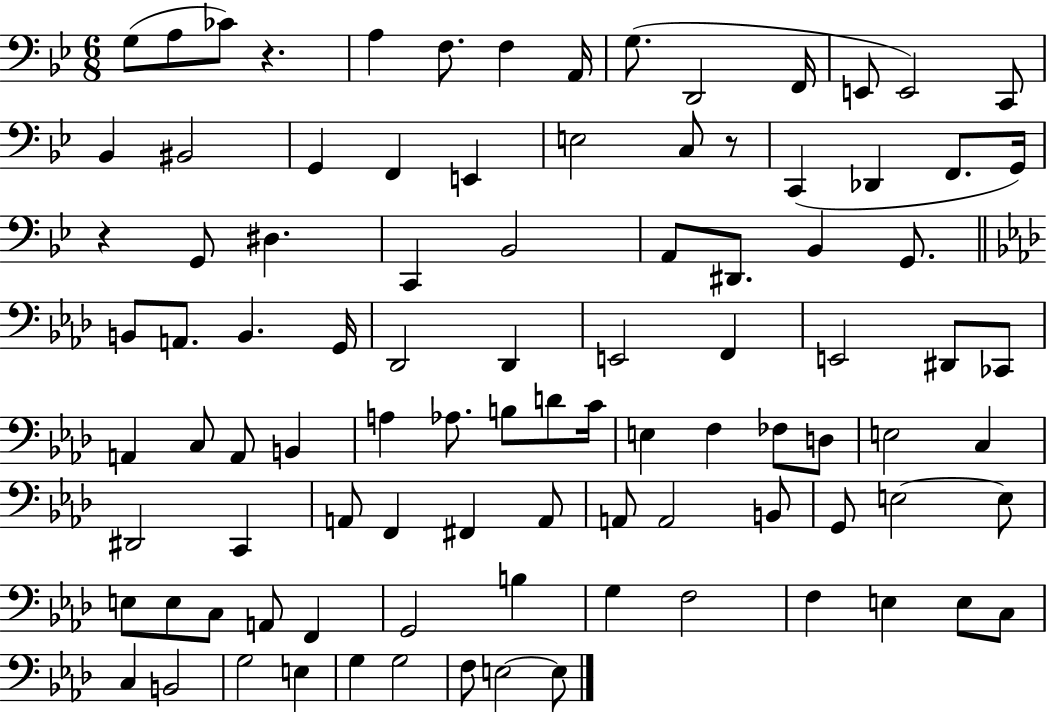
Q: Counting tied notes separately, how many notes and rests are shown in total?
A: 95